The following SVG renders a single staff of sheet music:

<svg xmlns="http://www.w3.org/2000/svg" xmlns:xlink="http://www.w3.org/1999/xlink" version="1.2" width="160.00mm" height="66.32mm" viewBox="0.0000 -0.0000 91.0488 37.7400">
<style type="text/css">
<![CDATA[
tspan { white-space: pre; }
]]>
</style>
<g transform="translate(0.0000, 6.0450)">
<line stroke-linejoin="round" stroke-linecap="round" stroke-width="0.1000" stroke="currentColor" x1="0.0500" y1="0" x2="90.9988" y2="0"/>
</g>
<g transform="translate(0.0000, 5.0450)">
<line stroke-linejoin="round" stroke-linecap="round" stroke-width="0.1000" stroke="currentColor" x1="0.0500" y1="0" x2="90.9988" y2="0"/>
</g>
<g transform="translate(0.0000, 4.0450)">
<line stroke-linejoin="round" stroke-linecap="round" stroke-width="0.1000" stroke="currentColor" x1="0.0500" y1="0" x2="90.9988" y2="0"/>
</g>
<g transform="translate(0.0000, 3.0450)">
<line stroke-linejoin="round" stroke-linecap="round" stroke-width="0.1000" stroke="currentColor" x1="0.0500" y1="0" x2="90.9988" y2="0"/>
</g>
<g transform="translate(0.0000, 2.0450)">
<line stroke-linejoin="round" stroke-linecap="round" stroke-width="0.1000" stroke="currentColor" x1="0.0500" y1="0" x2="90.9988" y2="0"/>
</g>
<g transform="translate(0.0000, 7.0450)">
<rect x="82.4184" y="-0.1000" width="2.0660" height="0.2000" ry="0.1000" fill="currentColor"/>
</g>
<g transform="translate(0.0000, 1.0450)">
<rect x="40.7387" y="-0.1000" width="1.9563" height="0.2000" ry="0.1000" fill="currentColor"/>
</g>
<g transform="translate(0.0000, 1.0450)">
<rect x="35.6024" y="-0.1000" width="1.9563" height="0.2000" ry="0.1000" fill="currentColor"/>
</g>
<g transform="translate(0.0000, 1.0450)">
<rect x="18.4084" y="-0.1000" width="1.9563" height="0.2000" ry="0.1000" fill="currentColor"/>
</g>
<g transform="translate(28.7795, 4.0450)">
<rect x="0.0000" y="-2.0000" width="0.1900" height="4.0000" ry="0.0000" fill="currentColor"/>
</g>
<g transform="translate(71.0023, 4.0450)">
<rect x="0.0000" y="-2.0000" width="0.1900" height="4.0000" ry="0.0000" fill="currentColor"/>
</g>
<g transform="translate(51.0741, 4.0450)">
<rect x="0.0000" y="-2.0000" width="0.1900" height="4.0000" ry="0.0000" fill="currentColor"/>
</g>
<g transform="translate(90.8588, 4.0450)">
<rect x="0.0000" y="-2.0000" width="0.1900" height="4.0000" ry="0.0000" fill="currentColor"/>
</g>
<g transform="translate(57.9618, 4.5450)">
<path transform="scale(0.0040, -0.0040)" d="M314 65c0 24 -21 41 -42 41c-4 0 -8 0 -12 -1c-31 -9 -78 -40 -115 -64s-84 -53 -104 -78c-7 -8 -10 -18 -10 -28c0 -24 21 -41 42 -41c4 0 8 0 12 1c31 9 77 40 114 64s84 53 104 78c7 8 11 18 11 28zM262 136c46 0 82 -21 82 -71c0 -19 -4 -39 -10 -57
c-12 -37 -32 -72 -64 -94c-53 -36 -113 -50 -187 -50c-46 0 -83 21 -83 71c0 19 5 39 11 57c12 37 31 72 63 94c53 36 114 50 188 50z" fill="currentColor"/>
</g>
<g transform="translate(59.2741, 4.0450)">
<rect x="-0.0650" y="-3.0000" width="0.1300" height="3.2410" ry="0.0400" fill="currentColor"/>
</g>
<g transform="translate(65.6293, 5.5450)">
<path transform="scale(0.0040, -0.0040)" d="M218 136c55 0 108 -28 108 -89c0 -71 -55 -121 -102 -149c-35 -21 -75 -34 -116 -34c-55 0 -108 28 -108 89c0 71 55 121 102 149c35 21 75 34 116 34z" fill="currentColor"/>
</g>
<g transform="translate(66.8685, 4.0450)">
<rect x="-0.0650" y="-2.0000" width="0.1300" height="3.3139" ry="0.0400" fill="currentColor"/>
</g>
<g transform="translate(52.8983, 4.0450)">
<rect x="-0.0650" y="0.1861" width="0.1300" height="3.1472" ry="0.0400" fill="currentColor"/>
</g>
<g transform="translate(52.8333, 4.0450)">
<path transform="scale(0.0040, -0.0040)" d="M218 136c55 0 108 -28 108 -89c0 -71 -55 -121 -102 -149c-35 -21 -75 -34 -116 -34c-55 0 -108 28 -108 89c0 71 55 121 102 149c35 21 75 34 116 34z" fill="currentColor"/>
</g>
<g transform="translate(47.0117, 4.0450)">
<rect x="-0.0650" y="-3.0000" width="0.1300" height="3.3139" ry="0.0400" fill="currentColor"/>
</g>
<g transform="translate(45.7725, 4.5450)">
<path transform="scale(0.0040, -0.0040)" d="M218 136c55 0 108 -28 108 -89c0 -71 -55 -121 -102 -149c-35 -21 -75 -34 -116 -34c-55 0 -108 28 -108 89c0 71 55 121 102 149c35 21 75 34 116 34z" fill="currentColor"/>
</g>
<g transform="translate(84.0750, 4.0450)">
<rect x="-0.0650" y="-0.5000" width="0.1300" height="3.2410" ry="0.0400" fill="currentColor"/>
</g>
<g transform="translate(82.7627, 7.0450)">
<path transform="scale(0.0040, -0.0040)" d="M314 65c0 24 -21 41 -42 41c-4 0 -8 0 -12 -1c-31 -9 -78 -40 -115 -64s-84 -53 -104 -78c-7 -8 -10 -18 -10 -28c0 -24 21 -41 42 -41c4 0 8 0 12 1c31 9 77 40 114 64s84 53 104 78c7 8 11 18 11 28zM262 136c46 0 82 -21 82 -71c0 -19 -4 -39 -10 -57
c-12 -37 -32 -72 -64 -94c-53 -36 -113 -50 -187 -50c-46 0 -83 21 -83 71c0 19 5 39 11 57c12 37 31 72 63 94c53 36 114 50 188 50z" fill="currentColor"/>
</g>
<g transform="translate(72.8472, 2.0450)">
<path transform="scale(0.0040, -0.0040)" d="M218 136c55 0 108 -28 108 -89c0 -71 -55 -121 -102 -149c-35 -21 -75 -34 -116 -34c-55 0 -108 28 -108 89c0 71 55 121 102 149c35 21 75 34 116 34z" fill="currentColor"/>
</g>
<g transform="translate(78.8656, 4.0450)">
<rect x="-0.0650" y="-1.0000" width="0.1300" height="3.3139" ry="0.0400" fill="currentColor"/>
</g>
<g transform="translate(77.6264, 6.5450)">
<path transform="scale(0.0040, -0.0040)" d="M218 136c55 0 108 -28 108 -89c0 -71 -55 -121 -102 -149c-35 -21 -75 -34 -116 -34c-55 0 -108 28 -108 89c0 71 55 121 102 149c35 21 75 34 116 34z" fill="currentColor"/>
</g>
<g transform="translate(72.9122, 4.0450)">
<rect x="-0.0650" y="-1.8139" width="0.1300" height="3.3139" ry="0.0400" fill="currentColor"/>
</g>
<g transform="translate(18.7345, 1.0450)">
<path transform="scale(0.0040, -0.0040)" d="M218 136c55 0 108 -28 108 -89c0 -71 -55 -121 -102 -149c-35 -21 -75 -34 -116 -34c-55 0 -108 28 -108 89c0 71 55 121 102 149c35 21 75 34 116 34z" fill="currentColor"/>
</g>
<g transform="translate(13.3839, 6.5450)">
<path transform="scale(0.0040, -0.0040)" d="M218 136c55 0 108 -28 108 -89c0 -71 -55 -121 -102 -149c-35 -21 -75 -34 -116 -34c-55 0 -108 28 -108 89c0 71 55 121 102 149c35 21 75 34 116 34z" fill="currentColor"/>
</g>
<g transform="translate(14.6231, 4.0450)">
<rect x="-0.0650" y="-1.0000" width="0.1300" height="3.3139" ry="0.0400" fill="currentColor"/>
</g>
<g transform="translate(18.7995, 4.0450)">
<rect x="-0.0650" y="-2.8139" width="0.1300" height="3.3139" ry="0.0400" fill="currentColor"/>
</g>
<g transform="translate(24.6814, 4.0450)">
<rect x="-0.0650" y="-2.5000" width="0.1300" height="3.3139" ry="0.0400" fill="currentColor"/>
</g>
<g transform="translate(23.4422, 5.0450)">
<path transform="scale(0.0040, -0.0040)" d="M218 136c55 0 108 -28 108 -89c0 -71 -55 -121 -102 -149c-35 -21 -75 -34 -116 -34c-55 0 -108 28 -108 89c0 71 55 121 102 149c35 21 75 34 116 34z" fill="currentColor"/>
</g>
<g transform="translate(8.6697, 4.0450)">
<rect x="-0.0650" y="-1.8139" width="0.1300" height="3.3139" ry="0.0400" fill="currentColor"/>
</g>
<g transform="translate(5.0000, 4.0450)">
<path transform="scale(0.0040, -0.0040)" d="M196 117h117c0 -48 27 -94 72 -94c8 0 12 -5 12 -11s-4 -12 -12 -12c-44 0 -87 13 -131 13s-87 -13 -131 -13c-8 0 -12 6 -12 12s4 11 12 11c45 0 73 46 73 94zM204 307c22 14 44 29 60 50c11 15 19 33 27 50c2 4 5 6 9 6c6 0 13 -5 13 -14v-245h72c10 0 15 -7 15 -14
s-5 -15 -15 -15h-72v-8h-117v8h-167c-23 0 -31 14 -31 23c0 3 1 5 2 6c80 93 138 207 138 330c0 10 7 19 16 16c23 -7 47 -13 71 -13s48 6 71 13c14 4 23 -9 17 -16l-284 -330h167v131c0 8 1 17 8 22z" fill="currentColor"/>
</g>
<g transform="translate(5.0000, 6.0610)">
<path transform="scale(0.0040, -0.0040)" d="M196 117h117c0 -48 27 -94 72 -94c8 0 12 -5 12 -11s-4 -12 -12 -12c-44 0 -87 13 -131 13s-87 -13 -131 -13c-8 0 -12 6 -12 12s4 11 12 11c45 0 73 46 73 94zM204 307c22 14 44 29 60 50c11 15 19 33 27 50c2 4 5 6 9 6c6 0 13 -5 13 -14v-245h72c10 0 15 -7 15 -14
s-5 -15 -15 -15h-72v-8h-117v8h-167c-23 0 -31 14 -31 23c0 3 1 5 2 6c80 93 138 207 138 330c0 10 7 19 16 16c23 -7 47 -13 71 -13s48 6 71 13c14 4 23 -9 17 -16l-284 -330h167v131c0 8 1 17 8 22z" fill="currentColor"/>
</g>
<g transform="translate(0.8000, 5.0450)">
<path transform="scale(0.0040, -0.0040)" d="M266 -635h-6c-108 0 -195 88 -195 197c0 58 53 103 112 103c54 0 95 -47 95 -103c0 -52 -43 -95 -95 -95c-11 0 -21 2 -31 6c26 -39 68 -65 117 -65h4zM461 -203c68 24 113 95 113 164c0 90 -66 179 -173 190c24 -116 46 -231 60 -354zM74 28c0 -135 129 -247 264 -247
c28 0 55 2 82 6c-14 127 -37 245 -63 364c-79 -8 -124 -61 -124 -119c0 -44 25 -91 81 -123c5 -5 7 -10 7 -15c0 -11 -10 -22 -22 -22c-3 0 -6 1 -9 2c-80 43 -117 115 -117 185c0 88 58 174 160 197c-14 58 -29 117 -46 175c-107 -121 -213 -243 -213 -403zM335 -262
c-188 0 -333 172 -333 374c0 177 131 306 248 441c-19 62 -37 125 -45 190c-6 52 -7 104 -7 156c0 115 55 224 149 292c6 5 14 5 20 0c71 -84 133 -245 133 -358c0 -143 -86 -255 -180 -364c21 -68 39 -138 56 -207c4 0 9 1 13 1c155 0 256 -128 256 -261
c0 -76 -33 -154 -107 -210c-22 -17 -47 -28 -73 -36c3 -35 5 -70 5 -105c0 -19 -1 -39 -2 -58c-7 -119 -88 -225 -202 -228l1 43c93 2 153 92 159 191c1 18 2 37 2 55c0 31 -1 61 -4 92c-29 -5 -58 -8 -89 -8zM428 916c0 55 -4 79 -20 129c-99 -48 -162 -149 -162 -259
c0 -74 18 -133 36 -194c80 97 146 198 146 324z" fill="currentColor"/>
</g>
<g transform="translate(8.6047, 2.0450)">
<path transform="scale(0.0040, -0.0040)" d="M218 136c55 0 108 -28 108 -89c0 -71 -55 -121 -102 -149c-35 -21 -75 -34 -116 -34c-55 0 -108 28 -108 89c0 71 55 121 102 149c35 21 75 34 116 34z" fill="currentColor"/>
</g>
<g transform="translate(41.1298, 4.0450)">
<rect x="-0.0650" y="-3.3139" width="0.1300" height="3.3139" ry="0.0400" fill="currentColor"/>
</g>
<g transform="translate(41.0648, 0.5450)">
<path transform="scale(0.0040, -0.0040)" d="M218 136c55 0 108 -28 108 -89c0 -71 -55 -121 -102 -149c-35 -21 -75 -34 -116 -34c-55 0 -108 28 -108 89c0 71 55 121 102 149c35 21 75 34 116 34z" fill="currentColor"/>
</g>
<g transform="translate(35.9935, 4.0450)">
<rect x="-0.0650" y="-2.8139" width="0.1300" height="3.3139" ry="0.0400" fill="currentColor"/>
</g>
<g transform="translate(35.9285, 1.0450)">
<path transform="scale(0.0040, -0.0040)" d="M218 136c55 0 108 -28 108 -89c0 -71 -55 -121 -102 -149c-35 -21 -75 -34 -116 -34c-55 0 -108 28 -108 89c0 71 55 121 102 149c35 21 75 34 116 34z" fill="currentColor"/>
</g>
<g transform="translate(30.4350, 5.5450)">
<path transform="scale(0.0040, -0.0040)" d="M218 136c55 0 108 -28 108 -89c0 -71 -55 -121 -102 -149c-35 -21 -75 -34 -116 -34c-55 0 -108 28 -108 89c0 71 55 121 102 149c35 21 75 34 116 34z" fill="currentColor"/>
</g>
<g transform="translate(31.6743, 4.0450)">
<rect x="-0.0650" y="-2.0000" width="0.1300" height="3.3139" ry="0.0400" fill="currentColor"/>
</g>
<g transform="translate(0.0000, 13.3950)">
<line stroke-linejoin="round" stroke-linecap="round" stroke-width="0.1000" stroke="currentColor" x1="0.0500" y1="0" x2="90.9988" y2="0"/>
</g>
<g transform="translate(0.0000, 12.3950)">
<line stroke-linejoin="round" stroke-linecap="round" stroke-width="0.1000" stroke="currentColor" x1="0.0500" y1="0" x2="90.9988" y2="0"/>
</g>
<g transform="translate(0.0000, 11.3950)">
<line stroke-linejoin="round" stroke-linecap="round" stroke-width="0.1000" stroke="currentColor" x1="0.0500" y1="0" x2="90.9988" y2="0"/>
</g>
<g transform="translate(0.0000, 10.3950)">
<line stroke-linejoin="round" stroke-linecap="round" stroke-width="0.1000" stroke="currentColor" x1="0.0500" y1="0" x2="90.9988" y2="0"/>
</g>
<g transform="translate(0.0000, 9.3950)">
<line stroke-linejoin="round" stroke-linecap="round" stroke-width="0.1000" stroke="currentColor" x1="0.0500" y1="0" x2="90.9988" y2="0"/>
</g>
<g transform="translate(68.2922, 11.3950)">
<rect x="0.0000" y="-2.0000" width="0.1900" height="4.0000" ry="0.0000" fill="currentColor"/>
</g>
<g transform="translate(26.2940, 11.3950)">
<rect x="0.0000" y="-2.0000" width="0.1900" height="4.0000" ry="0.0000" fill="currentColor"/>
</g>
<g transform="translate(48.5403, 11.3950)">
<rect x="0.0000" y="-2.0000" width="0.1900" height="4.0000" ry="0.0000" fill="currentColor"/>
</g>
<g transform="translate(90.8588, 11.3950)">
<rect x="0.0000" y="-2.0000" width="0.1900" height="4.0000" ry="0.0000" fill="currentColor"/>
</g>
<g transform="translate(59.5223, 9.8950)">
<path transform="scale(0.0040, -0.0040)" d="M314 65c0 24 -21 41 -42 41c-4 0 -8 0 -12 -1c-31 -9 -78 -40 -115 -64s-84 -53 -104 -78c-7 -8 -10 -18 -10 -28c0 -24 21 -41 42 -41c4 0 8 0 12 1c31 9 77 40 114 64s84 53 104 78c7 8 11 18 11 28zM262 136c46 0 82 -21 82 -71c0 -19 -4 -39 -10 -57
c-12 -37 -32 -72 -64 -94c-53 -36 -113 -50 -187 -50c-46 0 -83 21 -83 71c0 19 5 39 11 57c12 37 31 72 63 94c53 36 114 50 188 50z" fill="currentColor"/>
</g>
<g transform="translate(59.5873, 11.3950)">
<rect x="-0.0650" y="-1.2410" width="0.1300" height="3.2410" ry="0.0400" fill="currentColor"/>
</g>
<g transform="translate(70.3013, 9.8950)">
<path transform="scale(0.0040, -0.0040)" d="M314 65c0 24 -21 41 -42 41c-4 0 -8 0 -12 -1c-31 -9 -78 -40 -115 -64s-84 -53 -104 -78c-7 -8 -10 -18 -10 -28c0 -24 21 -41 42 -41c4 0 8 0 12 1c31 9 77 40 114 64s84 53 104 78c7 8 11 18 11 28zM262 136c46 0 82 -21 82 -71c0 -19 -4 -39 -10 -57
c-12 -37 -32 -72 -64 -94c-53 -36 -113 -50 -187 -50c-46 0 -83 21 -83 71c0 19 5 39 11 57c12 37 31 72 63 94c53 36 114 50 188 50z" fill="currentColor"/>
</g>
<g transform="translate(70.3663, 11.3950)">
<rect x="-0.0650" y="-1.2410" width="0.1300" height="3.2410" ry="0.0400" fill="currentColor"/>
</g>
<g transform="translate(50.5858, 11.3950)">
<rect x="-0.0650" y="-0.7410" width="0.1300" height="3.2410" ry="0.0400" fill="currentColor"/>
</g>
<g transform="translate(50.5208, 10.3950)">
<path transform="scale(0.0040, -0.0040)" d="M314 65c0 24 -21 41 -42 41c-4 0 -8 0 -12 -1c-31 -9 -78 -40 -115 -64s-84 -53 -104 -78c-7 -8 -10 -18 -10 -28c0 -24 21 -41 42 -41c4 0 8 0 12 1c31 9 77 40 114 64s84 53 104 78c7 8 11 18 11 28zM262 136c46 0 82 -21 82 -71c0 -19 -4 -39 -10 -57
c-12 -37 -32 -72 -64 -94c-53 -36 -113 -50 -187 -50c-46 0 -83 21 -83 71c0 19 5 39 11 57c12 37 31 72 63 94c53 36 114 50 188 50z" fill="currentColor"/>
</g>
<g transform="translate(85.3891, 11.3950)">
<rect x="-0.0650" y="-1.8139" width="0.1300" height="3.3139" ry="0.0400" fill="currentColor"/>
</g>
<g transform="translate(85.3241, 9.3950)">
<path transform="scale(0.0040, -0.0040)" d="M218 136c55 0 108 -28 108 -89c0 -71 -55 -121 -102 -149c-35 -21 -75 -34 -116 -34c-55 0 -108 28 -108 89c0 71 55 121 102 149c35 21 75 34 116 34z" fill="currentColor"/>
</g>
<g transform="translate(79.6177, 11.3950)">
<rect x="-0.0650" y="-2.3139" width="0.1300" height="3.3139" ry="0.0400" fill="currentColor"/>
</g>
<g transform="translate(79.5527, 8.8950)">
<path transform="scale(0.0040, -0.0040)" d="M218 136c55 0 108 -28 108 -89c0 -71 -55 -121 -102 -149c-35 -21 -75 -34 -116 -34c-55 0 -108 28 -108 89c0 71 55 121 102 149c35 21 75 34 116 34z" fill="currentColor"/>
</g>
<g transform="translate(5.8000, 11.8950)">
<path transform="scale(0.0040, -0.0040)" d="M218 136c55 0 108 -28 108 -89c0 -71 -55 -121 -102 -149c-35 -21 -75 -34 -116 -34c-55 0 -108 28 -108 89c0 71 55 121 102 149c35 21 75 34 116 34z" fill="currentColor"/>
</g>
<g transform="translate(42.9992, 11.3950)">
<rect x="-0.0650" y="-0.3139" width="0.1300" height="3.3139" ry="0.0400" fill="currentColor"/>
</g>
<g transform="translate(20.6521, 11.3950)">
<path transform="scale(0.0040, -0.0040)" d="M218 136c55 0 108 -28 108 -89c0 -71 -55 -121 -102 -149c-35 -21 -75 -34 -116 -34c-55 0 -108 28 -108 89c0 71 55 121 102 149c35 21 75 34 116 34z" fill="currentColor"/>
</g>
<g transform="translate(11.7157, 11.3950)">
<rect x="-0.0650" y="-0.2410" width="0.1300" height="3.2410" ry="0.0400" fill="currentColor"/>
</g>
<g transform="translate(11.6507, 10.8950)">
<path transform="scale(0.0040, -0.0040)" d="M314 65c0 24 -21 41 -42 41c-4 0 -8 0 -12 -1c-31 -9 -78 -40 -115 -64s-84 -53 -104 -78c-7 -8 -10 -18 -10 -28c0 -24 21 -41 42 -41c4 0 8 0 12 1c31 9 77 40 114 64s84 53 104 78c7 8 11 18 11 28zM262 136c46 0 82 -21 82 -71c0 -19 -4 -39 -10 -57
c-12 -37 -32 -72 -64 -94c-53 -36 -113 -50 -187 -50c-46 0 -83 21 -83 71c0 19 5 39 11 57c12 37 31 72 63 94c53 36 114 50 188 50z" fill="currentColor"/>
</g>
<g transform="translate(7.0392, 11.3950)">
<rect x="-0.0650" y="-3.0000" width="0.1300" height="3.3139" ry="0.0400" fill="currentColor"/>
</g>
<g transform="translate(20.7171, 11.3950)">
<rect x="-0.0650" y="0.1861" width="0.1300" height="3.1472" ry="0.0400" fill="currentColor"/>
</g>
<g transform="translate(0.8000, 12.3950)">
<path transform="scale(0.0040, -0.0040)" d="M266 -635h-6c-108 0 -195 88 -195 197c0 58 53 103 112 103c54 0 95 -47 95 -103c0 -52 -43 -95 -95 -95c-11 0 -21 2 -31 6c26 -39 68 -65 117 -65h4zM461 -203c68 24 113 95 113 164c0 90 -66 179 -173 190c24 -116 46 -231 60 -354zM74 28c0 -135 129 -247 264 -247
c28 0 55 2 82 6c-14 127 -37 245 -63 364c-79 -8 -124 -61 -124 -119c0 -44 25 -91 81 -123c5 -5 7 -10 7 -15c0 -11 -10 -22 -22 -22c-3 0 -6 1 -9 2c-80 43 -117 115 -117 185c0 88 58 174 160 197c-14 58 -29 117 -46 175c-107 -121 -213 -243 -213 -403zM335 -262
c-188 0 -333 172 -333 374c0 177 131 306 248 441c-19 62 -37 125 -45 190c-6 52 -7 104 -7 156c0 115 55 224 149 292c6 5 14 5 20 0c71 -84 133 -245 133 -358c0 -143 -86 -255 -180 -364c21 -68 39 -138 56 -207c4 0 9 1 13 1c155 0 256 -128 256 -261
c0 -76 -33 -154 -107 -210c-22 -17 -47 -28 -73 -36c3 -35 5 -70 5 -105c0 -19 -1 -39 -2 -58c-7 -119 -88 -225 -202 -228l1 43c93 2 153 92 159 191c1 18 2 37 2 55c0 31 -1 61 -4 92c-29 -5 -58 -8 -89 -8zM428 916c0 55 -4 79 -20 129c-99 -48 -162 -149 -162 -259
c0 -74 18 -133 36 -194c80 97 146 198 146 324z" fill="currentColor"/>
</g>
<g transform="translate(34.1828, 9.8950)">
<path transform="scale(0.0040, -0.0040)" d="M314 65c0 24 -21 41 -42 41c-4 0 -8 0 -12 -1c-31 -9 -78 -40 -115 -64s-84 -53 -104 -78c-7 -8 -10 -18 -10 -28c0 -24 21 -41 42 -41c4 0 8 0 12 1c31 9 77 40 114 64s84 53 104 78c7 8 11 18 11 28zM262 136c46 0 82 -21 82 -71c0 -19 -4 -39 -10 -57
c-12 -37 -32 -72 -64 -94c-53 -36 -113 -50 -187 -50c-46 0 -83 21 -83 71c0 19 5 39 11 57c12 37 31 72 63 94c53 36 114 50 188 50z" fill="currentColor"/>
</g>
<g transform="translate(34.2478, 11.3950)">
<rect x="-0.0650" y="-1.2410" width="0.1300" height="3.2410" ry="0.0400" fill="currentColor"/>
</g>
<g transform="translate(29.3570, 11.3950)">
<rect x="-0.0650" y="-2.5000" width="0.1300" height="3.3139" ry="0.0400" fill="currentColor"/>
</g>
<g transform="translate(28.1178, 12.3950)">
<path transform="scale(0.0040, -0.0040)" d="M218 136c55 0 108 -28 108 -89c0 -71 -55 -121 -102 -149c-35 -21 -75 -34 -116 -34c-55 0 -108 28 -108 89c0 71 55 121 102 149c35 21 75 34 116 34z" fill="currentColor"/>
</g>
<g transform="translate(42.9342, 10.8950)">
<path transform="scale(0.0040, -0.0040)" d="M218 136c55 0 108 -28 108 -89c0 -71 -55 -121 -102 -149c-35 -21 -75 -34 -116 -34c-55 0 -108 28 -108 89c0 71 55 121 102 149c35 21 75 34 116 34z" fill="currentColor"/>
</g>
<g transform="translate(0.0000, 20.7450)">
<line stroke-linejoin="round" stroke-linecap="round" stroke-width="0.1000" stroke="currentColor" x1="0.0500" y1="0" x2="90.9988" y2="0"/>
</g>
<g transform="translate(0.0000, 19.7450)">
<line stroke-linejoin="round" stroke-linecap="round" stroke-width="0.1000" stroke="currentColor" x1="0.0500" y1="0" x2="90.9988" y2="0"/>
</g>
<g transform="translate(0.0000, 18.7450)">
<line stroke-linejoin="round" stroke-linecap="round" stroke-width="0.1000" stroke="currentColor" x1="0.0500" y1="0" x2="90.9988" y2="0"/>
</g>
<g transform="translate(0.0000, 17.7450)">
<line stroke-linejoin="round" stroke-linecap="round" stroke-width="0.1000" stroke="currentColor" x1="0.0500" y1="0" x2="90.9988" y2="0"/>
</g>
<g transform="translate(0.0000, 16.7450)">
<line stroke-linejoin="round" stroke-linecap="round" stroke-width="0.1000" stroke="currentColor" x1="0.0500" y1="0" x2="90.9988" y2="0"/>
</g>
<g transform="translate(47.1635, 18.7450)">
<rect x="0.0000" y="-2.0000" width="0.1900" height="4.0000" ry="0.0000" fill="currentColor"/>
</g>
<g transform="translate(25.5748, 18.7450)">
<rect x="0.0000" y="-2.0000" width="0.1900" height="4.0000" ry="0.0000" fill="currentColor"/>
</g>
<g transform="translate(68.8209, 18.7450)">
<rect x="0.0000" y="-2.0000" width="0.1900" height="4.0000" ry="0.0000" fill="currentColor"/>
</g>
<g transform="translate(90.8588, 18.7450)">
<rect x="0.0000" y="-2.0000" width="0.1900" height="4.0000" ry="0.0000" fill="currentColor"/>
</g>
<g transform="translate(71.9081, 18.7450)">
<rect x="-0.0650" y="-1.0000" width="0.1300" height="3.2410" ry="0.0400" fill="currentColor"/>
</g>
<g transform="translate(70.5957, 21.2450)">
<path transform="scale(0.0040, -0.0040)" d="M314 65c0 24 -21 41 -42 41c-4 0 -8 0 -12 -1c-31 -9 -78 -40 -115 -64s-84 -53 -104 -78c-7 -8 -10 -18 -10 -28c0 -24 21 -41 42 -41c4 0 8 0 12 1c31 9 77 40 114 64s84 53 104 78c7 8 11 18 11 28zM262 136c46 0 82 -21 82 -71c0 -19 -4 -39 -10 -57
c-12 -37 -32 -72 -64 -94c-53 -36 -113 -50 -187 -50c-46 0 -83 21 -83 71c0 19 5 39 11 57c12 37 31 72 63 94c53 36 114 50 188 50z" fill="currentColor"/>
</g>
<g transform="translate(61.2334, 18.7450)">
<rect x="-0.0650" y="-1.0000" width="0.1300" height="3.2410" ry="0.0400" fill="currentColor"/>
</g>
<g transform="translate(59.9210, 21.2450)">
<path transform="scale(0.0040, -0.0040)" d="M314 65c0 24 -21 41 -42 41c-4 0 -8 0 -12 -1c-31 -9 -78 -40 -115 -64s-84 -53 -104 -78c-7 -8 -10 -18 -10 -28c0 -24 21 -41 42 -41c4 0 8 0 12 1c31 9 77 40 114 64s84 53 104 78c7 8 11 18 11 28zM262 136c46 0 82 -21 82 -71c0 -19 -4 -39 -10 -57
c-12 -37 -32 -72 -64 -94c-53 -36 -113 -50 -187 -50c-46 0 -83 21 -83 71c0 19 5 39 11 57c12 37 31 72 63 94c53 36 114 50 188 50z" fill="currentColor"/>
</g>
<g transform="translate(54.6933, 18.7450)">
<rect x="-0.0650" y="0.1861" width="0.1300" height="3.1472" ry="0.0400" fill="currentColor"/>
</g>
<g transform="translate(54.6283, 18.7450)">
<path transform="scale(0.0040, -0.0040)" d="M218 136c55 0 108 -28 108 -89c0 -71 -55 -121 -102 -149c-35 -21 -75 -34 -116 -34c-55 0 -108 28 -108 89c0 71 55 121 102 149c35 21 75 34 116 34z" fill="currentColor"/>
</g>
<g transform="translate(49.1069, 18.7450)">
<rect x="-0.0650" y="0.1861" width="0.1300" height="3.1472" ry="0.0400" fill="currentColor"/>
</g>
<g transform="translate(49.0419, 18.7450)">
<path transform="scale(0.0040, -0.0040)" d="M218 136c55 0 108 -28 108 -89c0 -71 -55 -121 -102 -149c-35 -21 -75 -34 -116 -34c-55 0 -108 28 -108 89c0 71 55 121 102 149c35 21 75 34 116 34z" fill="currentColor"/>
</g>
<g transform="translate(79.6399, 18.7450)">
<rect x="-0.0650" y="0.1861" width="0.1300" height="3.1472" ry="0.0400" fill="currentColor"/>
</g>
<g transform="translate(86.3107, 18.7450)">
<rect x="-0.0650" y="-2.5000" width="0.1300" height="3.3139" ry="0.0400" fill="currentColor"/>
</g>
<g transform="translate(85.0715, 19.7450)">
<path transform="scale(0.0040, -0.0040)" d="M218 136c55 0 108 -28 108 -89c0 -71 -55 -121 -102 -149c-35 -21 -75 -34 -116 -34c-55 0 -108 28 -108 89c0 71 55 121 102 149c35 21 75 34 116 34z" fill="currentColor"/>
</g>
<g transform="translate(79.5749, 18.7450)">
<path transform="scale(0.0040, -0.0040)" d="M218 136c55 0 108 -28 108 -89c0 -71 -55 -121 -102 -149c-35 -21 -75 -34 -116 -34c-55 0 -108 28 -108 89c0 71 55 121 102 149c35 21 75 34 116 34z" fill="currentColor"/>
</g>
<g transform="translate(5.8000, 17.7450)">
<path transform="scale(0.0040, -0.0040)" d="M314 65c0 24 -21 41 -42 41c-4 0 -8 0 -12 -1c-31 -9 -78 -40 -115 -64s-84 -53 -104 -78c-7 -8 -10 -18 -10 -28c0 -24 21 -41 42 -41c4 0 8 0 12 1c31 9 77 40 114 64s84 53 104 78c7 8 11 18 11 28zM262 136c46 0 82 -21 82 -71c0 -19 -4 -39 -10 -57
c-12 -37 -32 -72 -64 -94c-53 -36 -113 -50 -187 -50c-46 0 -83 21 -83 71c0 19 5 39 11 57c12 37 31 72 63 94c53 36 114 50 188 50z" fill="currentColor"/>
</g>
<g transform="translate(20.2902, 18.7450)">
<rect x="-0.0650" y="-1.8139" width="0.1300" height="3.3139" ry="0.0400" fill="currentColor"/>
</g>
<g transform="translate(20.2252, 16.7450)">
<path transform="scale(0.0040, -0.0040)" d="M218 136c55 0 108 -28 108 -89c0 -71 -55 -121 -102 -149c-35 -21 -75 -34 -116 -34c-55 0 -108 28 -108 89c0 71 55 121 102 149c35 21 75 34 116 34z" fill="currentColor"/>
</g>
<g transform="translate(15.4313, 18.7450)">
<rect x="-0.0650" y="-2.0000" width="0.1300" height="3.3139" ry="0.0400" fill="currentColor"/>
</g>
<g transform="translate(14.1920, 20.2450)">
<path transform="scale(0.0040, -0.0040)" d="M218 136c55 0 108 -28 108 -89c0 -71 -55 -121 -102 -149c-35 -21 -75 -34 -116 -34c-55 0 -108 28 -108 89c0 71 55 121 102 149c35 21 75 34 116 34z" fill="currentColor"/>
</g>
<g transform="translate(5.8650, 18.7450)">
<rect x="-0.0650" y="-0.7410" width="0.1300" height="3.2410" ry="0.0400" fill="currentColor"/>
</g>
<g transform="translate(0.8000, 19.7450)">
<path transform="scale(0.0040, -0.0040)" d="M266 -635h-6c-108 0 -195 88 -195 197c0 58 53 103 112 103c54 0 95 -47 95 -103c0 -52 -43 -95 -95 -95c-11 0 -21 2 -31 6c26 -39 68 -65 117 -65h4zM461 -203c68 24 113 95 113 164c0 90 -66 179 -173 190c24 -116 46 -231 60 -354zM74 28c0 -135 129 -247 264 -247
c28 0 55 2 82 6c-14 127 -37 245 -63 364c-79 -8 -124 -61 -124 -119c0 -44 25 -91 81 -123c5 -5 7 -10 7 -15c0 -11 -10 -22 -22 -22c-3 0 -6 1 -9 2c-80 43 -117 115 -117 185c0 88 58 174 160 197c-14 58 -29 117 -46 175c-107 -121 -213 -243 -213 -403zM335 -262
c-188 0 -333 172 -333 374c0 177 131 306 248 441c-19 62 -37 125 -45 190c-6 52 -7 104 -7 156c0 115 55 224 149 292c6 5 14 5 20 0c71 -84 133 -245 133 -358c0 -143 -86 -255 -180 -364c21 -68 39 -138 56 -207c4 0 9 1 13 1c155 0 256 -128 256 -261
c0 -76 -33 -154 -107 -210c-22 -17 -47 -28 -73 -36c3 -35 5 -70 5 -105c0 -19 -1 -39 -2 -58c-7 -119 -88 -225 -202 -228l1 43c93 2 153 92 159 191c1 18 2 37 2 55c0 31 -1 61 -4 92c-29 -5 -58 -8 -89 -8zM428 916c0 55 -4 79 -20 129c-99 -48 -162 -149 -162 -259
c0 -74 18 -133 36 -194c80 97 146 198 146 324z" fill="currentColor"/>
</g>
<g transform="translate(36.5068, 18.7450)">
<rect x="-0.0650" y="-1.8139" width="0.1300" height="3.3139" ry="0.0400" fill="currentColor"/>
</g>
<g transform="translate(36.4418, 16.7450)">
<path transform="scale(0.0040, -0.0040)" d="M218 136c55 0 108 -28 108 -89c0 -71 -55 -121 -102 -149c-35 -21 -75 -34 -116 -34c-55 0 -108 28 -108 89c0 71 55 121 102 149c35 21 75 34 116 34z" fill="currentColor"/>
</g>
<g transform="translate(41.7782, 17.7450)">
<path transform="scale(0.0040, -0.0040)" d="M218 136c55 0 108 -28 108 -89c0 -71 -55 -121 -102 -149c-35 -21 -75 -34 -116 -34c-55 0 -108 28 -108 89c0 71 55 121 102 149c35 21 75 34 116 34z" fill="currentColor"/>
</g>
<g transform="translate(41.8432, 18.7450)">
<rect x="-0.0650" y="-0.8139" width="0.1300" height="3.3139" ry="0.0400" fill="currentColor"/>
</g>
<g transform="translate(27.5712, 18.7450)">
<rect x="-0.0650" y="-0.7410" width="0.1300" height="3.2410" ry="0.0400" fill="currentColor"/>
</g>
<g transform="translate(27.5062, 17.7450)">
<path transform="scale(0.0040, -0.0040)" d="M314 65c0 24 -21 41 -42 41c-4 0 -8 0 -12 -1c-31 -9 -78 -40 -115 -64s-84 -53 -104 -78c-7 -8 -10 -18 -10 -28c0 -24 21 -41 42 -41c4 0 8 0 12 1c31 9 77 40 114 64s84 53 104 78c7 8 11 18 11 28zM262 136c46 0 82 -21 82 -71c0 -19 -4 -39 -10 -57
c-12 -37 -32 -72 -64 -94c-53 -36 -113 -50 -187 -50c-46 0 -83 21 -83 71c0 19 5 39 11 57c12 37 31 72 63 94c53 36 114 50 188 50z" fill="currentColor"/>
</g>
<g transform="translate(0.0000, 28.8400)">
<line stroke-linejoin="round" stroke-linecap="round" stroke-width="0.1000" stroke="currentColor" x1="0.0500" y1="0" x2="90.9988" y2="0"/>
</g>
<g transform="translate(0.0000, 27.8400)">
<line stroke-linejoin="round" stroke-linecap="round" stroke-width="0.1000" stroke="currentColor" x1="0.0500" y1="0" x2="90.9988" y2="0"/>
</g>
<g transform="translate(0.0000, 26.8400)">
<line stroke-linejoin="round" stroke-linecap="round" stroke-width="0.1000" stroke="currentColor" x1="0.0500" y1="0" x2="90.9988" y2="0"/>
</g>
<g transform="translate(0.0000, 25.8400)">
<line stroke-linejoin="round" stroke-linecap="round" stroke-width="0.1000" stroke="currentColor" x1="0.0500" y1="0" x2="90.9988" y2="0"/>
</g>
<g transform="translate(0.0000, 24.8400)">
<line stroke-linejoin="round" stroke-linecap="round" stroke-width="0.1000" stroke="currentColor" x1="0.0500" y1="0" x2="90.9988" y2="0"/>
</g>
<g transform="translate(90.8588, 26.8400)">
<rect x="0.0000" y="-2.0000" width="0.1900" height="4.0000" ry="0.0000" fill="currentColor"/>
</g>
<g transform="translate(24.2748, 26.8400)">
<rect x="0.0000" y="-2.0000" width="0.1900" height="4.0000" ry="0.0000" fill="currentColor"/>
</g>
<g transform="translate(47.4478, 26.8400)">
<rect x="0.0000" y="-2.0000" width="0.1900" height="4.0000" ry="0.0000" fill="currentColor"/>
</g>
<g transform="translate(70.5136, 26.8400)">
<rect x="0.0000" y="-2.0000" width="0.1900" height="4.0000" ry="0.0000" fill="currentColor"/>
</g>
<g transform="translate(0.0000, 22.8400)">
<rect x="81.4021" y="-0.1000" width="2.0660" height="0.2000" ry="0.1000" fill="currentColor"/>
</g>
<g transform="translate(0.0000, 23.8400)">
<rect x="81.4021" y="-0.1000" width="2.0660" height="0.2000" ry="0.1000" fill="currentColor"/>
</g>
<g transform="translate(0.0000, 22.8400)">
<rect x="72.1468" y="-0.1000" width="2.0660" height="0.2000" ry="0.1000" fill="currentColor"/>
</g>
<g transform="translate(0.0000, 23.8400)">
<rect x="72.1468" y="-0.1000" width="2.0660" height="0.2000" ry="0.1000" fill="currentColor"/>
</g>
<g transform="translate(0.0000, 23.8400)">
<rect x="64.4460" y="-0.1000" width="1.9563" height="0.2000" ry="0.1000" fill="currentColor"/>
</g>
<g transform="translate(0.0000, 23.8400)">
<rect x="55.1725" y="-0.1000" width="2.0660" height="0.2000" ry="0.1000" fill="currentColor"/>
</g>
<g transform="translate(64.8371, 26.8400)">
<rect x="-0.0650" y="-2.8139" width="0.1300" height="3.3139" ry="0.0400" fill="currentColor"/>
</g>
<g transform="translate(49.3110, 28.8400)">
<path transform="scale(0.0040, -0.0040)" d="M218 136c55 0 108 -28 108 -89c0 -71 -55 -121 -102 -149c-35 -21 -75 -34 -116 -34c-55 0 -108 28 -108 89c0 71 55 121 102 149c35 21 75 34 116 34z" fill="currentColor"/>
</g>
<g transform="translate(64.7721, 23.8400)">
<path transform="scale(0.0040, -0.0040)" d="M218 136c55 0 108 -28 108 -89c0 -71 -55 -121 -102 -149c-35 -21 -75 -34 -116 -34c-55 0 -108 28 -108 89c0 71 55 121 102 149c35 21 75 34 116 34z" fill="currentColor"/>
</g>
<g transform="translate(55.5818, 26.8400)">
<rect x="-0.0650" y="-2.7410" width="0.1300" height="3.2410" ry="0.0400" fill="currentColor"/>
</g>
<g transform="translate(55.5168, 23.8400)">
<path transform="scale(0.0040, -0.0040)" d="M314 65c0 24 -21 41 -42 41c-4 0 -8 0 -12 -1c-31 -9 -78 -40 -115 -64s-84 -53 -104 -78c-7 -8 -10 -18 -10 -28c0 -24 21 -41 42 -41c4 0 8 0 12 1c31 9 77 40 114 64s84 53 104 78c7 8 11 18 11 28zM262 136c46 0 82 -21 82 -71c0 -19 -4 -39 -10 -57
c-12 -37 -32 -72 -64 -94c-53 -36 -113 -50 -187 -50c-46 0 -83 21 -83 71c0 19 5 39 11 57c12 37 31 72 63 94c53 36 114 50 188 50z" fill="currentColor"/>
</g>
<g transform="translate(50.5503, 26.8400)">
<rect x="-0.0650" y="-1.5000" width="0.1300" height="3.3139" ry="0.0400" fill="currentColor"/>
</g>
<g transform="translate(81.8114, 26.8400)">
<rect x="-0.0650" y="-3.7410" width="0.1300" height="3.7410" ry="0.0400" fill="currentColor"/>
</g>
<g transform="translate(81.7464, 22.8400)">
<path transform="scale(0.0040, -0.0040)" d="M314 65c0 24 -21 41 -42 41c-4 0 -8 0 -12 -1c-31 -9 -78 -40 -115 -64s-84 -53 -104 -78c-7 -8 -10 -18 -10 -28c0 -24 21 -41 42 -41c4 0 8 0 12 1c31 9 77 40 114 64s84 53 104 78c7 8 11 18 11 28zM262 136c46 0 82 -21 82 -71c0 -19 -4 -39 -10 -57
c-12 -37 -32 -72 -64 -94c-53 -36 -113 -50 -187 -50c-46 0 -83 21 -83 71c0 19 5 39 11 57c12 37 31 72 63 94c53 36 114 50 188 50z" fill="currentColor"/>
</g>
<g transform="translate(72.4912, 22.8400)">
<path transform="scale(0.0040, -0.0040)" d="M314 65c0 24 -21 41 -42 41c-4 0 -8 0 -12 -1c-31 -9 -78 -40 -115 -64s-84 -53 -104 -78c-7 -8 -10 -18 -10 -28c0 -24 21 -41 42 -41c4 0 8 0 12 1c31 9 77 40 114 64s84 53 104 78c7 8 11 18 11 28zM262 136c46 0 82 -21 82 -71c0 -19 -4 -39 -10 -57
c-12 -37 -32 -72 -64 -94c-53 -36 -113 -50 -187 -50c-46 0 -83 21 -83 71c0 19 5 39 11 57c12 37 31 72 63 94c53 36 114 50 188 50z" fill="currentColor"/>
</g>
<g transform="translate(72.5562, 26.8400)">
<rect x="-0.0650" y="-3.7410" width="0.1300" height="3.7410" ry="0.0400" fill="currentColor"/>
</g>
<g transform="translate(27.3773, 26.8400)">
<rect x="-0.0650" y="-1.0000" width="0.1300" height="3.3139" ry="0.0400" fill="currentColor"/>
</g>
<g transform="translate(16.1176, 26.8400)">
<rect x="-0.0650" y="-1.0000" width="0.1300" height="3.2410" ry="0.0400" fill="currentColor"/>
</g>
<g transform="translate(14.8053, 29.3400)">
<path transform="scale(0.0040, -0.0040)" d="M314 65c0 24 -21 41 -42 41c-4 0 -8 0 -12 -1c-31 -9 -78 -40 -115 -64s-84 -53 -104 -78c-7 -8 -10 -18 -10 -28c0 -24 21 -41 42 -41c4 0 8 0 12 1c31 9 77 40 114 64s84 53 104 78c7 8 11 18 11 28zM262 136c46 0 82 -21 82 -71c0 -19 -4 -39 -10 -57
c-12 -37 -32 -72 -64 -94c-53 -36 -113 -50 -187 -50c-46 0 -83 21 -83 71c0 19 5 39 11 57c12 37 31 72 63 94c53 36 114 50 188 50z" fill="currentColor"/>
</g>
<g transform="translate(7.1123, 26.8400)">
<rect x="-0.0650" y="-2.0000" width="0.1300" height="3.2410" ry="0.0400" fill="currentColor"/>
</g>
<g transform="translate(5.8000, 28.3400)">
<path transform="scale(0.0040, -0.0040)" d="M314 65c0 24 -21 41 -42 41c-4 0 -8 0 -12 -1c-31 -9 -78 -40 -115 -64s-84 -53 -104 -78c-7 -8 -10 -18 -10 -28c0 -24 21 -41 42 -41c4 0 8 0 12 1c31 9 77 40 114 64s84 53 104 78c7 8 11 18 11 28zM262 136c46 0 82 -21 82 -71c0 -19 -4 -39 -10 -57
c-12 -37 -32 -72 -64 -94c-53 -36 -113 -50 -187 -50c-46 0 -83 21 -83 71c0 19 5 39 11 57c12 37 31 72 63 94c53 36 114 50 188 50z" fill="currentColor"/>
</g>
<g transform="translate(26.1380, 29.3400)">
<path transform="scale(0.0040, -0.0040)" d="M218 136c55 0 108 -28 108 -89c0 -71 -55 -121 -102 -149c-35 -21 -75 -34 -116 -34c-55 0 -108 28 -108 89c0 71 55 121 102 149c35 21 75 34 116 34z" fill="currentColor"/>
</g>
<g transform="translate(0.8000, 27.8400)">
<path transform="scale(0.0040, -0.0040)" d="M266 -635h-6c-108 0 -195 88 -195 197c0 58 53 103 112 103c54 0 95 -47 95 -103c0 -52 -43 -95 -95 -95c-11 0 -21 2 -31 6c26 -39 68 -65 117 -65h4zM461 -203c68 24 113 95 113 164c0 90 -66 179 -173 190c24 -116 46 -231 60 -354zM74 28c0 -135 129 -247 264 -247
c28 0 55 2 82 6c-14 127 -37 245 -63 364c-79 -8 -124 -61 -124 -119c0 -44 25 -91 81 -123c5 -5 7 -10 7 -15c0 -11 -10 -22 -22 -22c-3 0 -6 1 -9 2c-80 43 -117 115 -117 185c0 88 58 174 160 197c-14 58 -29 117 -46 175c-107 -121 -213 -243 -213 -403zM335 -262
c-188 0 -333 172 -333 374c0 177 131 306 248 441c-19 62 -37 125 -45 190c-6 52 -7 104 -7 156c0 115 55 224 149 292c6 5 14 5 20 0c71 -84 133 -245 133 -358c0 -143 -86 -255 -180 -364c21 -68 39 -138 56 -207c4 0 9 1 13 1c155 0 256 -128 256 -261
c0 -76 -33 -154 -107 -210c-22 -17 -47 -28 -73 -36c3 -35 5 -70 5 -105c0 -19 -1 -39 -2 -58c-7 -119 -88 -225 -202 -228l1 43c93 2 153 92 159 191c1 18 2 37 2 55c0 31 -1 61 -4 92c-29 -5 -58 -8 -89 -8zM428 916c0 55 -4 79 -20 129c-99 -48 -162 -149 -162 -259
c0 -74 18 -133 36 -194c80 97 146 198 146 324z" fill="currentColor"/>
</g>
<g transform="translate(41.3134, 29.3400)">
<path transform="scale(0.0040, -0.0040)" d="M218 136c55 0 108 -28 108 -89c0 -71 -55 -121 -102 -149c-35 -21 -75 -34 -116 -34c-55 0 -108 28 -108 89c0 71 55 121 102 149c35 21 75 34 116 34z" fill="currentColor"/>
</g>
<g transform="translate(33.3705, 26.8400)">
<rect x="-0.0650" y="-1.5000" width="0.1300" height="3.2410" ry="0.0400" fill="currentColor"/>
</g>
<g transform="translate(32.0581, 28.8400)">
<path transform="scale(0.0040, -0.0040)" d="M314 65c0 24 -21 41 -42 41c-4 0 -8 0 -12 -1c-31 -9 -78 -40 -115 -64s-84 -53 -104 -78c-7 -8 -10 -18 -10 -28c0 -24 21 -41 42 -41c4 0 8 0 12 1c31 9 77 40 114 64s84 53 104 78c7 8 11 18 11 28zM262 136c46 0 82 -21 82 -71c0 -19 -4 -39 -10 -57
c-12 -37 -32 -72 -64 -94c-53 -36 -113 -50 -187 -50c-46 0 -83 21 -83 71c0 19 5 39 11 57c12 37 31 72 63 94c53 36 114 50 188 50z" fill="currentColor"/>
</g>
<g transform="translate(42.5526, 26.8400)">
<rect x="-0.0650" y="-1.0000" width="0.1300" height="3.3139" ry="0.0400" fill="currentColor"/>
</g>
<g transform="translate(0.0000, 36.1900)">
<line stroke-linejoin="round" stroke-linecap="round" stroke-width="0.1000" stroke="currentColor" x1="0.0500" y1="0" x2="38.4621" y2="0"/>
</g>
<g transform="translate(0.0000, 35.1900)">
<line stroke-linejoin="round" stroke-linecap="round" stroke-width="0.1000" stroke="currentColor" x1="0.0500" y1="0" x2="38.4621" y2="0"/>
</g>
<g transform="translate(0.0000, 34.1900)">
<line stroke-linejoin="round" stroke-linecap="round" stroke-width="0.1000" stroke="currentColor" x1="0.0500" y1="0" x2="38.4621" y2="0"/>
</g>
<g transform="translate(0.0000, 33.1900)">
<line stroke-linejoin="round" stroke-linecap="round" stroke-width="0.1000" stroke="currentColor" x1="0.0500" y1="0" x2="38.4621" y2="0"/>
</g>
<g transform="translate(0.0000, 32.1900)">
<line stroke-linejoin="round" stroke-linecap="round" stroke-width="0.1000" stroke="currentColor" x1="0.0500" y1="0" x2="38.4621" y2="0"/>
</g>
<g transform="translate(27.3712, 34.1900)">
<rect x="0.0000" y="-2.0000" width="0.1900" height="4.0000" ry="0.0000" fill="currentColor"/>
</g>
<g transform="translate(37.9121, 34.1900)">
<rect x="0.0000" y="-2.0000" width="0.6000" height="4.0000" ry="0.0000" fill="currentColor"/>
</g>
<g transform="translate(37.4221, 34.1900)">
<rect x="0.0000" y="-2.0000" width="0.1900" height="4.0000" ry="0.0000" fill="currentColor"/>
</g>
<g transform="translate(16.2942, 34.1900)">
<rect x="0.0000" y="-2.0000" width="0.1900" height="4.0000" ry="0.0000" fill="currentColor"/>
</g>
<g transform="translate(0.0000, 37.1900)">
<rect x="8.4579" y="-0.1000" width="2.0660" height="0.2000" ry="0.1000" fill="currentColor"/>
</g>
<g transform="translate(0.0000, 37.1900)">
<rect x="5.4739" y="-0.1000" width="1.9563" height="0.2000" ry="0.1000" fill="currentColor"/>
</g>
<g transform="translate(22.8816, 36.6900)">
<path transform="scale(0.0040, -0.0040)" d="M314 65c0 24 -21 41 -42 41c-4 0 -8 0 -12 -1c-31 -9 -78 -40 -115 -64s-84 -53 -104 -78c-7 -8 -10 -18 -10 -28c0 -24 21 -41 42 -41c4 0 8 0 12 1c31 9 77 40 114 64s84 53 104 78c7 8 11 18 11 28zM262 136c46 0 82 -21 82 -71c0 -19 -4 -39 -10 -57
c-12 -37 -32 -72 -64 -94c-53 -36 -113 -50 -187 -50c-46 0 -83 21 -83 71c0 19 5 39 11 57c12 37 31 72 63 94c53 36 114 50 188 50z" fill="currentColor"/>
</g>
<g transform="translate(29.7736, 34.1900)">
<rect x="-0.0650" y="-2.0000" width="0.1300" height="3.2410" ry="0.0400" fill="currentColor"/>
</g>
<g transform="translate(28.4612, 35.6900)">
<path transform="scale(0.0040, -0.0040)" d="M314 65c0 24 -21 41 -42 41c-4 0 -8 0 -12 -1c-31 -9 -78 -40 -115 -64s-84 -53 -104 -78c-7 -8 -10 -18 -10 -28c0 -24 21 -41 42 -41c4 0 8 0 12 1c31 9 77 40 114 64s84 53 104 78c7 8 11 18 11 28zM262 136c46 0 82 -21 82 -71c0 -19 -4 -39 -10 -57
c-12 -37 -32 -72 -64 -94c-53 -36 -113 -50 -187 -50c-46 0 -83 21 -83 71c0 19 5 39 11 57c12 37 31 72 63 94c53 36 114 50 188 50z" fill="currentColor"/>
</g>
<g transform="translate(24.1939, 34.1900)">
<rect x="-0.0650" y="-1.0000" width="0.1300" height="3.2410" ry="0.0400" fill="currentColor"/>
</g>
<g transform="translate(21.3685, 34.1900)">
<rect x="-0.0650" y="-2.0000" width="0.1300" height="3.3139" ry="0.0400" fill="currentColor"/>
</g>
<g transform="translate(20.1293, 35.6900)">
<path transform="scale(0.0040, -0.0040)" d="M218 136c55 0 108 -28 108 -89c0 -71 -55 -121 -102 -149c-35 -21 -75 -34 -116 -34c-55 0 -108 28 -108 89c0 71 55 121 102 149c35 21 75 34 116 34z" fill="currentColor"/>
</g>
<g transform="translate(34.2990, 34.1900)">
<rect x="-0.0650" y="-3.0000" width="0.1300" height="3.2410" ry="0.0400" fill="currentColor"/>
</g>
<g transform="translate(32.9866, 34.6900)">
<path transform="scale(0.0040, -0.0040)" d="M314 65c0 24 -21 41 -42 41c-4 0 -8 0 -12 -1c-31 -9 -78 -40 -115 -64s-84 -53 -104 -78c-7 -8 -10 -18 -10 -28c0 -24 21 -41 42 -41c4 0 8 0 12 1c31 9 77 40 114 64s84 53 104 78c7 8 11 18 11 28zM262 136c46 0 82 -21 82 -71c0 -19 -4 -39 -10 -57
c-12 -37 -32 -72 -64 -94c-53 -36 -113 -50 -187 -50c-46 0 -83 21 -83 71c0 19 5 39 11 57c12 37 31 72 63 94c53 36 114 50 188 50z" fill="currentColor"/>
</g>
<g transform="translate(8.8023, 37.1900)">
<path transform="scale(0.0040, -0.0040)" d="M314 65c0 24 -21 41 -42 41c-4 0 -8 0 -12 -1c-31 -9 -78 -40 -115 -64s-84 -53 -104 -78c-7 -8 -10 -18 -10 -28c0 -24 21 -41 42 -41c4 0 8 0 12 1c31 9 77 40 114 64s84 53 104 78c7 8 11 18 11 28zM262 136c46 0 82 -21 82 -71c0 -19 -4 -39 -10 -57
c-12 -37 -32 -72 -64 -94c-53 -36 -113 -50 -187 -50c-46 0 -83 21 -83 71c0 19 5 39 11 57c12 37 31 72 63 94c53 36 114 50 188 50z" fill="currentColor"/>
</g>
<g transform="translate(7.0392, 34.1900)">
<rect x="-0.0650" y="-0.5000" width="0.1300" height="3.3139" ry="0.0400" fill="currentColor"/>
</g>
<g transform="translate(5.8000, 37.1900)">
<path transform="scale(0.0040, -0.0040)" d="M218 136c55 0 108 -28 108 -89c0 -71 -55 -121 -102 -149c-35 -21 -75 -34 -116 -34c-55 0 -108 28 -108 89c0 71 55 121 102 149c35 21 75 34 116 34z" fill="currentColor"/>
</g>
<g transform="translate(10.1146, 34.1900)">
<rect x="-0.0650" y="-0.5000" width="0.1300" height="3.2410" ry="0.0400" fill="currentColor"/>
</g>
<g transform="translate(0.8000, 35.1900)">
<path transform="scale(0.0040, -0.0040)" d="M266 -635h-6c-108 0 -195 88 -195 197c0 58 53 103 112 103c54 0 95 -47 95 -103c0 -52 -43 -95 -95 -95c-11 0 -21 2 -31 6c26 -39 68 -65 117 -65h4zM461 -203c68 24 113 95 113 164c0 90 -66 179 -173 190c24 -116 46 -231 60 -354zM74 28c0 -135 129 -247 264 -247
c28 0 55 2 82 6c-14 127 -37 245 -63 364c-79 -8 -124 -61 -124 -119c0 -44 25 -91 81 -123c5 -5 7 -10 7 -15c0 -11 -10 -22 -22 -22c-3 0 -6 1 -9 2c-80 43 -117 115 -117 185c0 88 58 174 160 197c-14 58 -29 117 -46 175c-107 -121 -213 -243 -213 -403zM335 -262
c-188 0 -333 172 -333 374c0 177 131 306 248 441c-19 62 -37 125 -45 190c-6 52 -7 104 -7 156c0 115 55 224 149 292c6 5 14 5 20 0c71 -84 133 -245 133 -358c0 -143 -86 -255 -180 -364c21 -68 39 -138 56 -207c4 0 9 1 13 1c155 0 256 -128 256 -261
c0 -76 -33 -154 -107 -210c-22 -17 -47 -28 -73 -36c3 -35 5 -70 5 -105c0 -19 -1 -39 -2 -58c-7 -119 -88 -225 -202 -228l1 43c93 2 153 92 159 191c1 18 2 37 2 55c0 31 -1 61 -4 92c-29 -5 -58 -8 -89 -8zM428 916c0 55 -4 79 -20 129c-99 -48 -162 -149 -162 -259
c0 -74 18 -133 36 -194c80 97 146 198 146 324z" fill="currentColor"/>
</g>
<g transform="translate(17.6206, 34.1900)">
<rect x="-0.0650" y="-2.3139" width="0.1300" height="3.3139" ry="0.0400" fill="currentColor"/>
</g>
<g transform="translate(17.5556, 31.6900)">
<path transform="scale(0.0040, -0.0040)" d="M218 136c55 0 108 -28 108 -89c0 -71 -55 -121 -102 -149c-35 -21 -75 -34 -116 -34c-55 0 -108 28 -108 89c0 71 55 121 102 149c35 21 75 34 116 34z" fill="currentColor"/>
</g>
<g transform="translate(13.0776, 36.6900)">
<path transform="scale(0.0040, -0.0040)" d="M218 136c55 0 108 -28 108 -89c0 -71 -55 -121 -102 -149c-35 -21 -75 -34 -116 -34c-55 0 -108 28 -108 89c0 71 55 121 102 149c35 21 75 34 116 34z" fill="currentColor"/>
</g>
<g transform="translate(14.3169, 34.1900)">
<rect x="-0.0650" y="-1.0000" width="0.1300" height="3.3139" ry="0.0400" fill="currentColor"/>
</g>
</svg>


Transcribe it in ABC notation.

X:1
T:
M:4/4
L:1/8
K:C
f2 D2 a2 G2 | F2 a2 b2 A2 | B2 A4 F2 | f2 D2 C4 |
A2 c4 B2 | G2 e4 c2 | d4 e4 | e4 g2 f2 |
d4 F2 f2 | d4 f2 d2 | B2 B2 D4 | D4 B2 G2 |
F4 D4 | D2 E4 D2 | E2 a4 a2 | c'4 c'4 |
C2 C4 D2 | g2 F2 D4 | F4 A4 |]